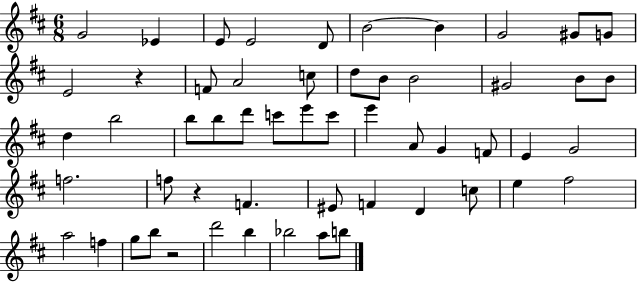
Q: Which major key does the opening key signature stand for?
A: D major